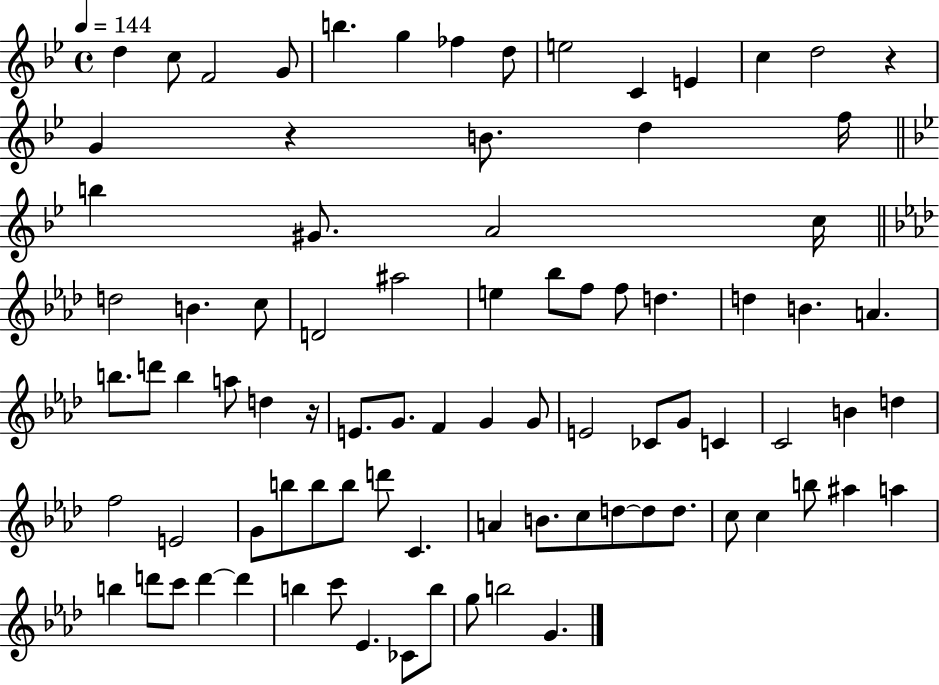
X:1
T:
M:C
L:1/8
Q:1/4=144
K:Bb
d2 c F4 G | =b3 g2 _f2 d | =e4 C2 =E2 | c2 d4 z2 |
G2 z2 =B3/2 d2 f/2 ||
K:Gm
=b2 ^G3/2 A4 c/2 ||
K:Ab
=d4 =B3 c | =D4 ^a4 | =e2 b f f =d3 | =d2 =B3 =A3 |
=b3/2 =d' =b2 =a =d2 z/2 | =E3/2 G3/2 F2 G2 G | =E4 _C G =C2 | C4 =B2 =d2 |
f4 =E4 | G =b =b =b =d' C3 | =A2 =B3/2 c =d- =d =d3/2 | c c2 =b ^a2 =a2 |
=b2 =d' c' =d'2- =d'2 | =b2 c' E3 _C =b | g =b4 G3 |]